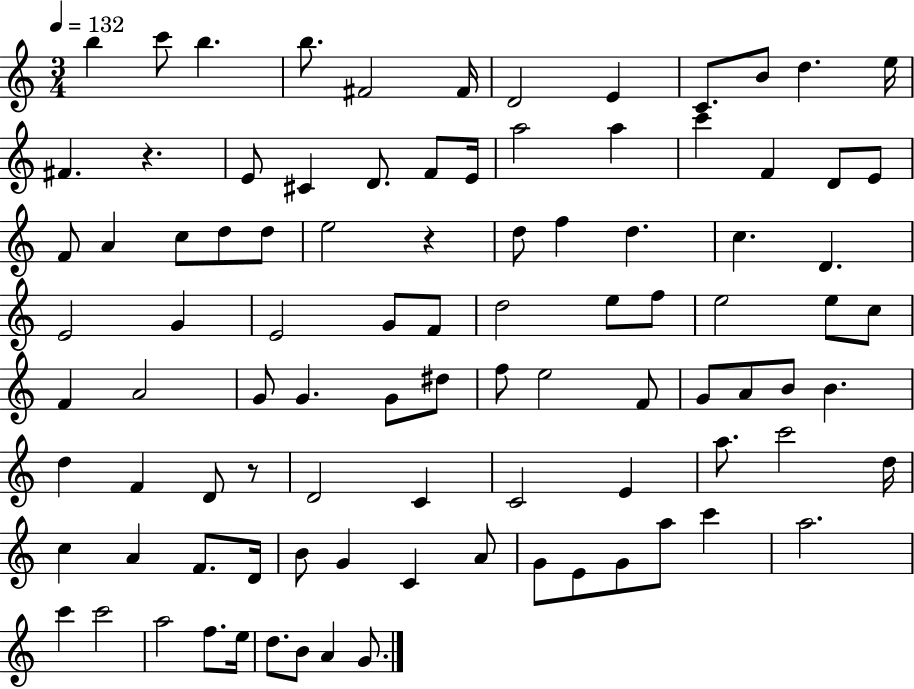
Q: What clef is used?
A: treble